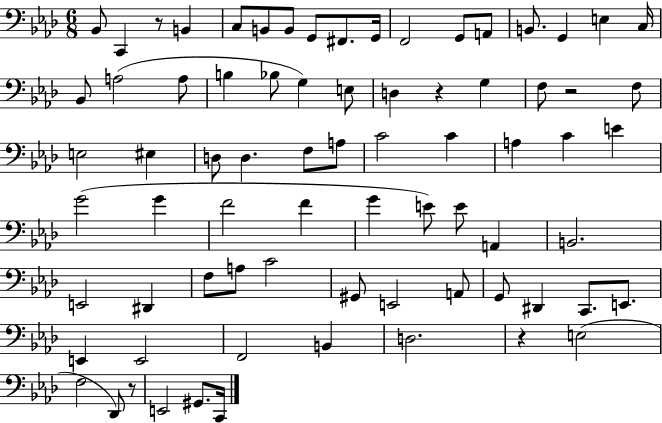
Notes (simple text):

Bb2/e C2/q R/e B2/q C3/e B2/e B2/e G2/e F#2/e. G2/s F2/h G2/e A2/e B2/e. G2/q E3/q C3/s Bb2/e A3/h A3/e B3/q Bb3/e G3/q E3/e D3/q R/q G3/q F3/e R/h F3/e E3/h E#3/q D3/e D3/q. F3/e A3/e C4/h C4/q A3/q C4/q E4/q G4/h G4/q F4/h F4/q G4/q E4/e E4/e A2/q B2/h. E2/h D#2/q F3/e A3/e C4/h G#2/e E2/h A2/e G2/e D#2/q C2/e. E2/e. E2/q E2/h F2/h B2/q D3/h. R/q E3/h F3/h Db2/e R/e E2/h G#2/e. C2/s